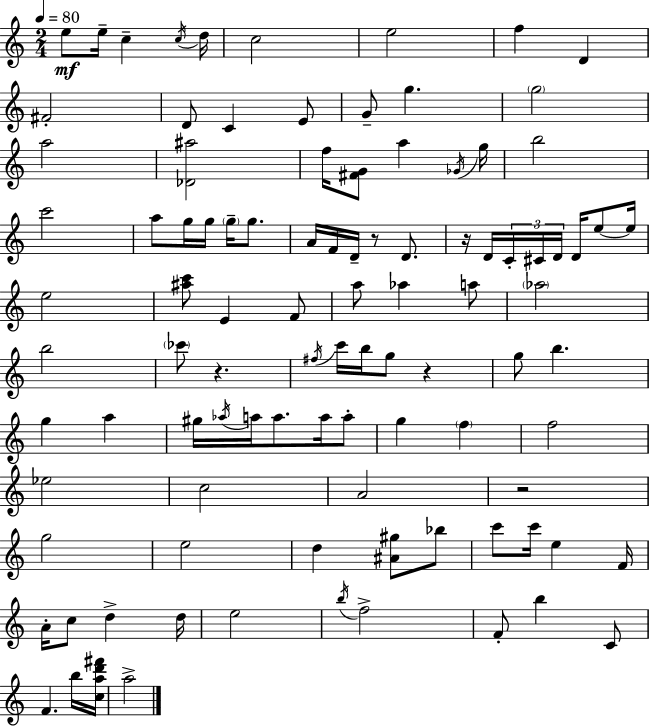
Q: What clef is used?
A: treble